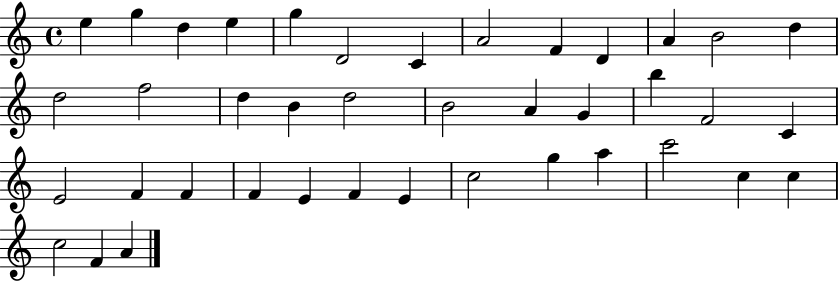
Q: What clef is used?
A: treble